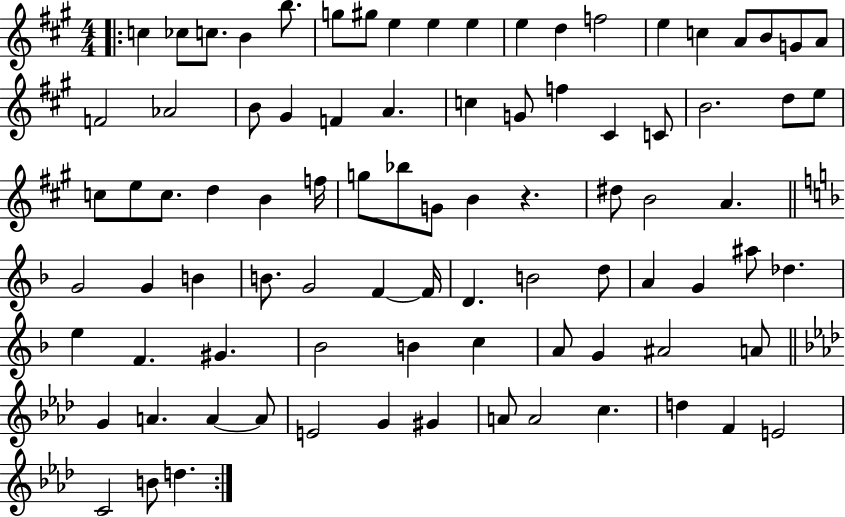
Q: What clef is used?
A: treble